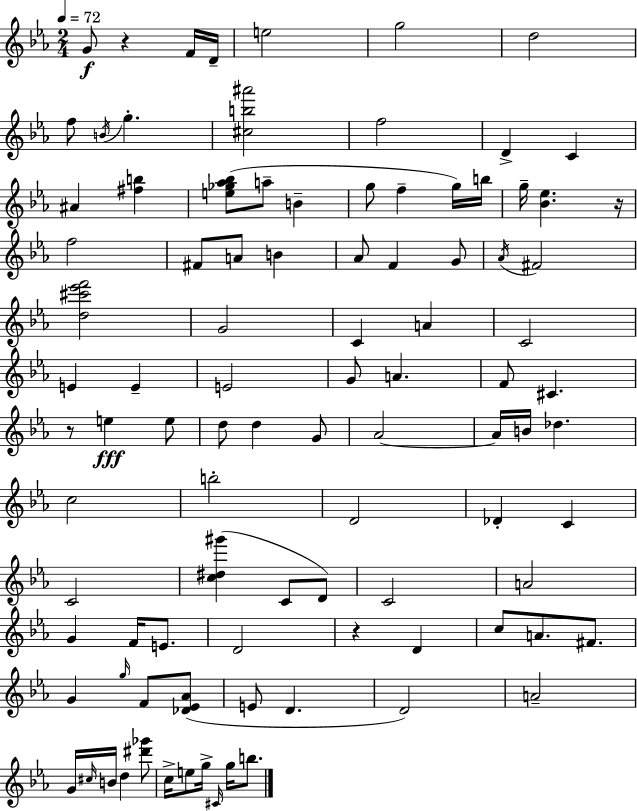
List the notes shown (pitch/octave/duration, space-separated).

G4/e R/q F4/s D4/s E5/h G5/h D5/h F5/e {B4/s} G5/q. [C#5,B5,A#6]/h F5/h D4/q C4/q A#4/q [F#5,B5]/q [E5,Gb5,Ab5,Bb5]/e A5/e B4/q G5/e F5/q G5/s B5/s G5/s [Bb4,Eb5]/q. R/s F5/h F#4/e A4/e B4/q Ab4/e F4/q G4/e {Ab4/s} F#4/h [D5,C#6,Eb6,F6]/h G4/h C4/q A4/q C4/h E4/q E4/q E4/h G4/e A4/q. F4/e C#4/q. R/e E5/q E5/e D5/e D5/q G4/e Ab4/h Ab4/s B4/s Db5/q. C5/h B5/h D4/h Db4/q C4/q C4/h [C5,D#5,G#6]/q C4/e D4/e C4/h A4/h G4/q F4/s E4/e. D4/h R/q D4/q C5/e A4/e. F#4/e. G4/q {G5/s} F4/e [Db4,Eb4,Ab4]/e E4/e D4/q. D4/h A4/h G4/s {C#5/s} B4/s D5/q [D#6,Gb6]/e C5/s E5/e G5/s {C#4/s} G5/s B5/e.